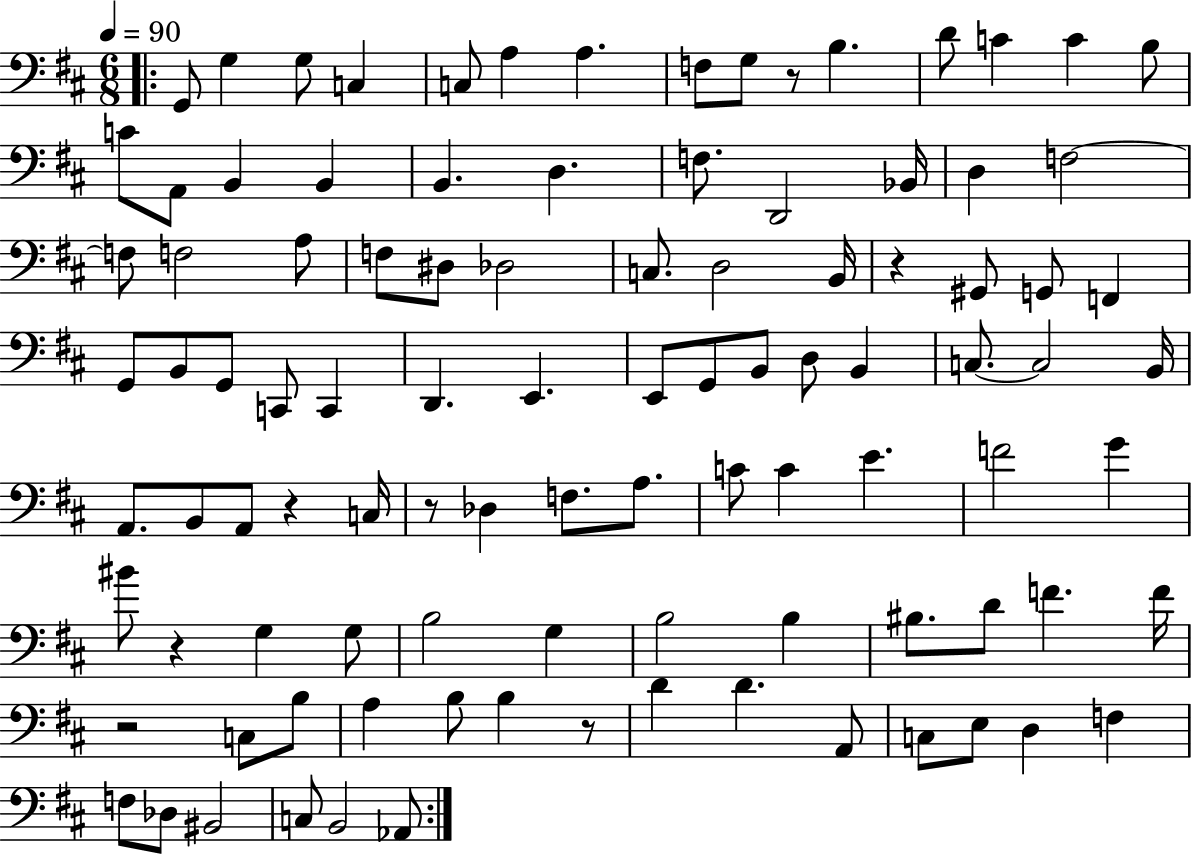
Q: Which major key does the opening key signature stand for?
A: D major